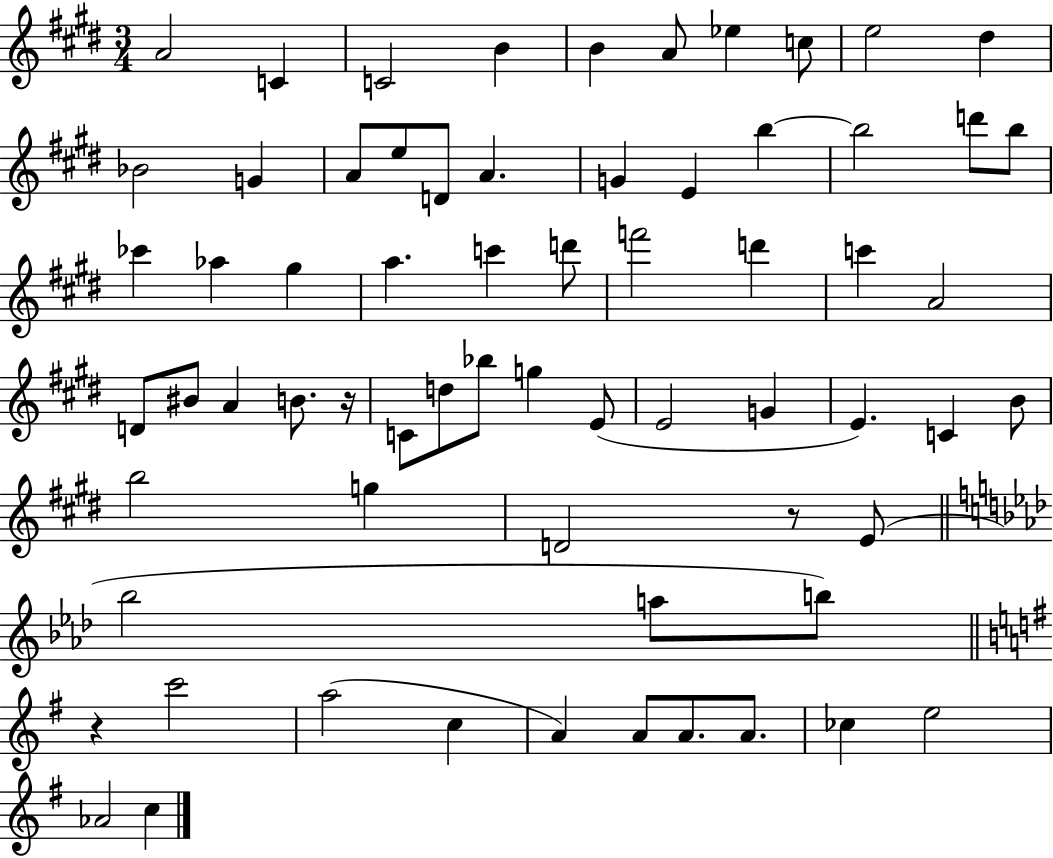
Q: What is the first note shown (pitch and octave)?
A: A4